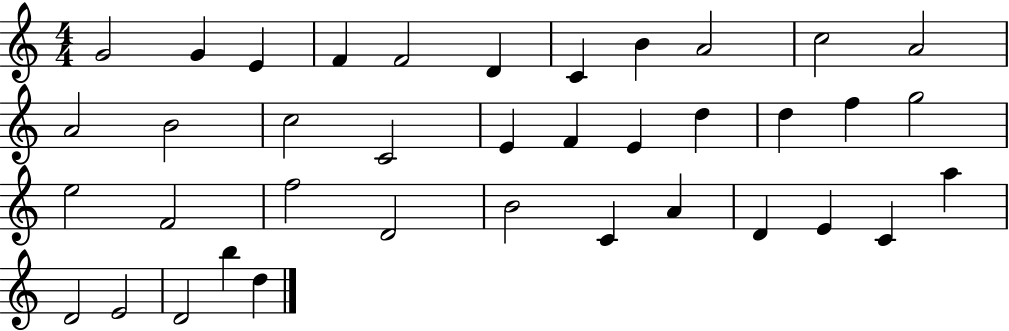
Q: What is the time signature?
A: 4/4